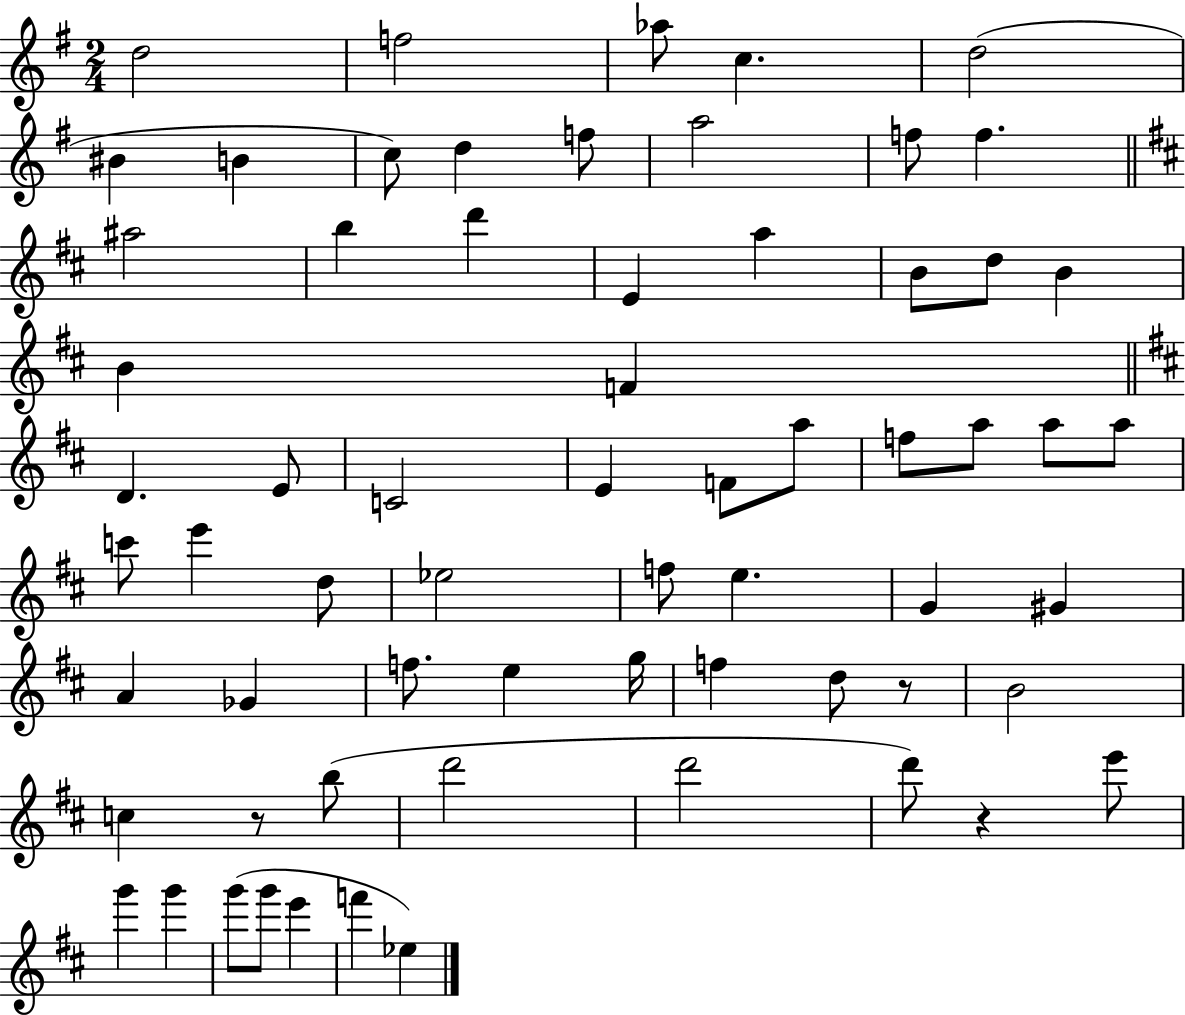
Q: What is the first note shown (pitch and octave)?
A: D5